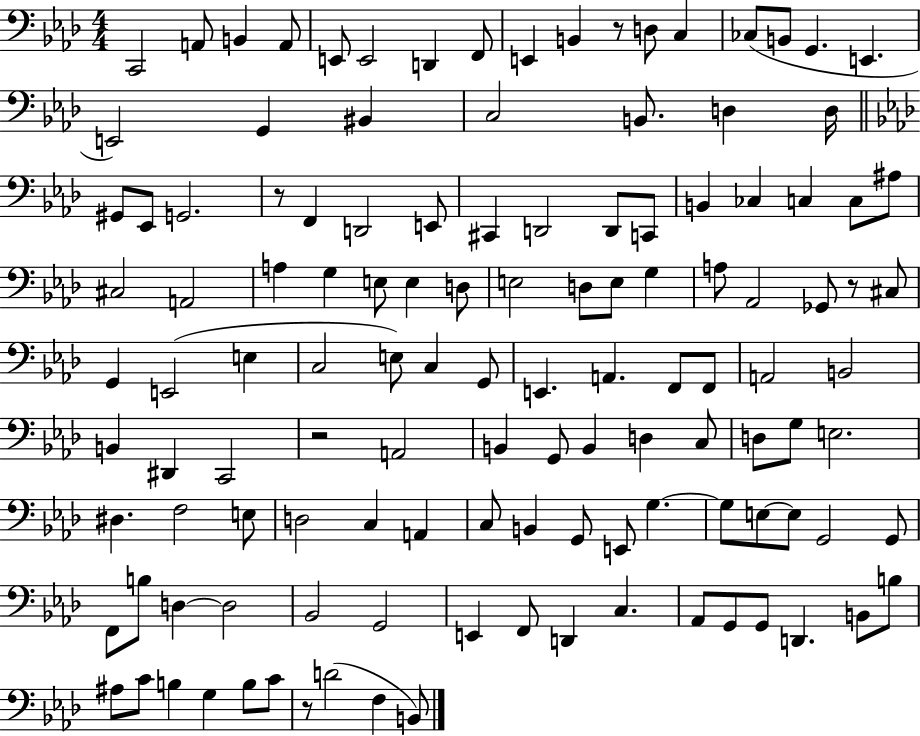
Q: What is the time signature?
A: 4/4